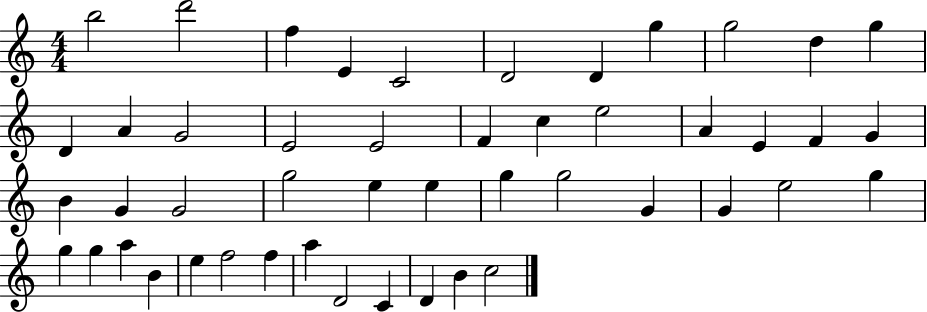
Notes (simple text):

B5/h D6/h F5/q E4/q C4/h D4/h D4/q G5/q G5/h D5/q G5/q D4/q A4/q G4/h E4/h E4/h F4/q C5/q E5/h A4/q E4/q F4/q G4/q B4/q G4/q G4/h G5/h E5/q E5/q G5/q G5/h G4/q G4/q E5/h G5/q G5/q G5/q A5/q B4/q E5/q F5/h F5/q A5/q D4/h C4/q D4/q B4/q C5/h